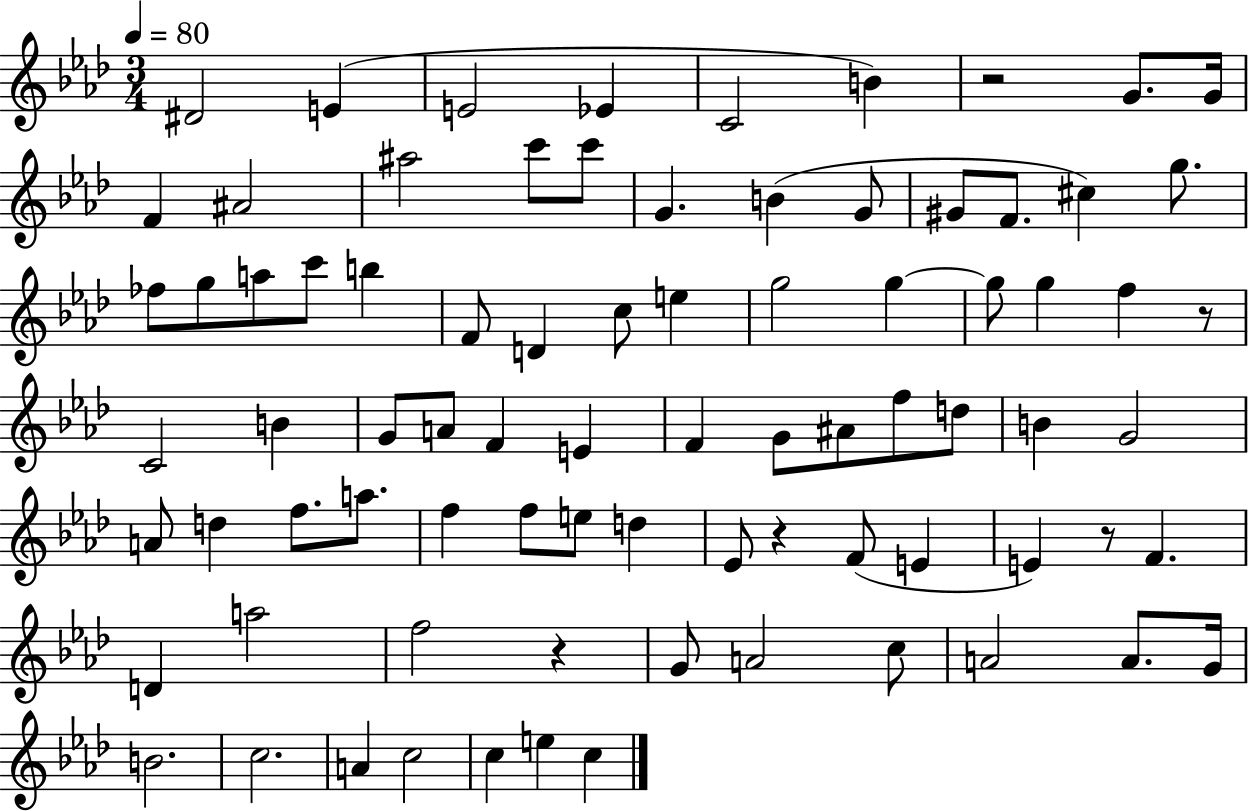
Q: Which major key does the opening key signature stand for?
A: Ab major